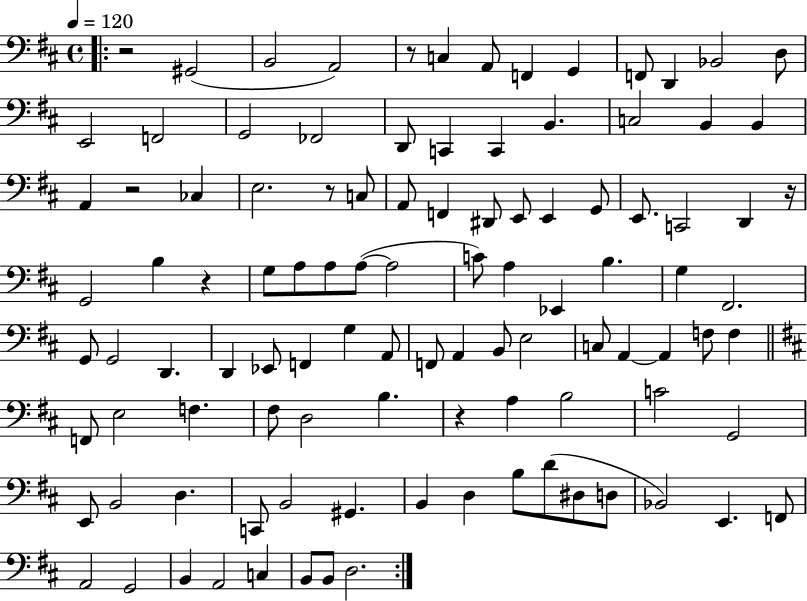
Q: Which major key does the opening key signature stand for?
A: D major